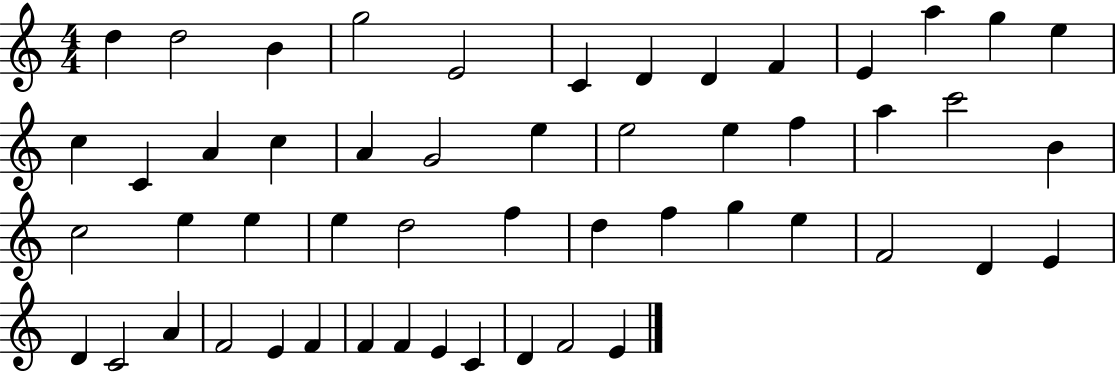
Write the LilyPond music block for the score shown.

{
  \clef treble
  \numericTimeSignature
  \time 4/4
  \key c \major
  d''4 d''2 b'4 | g''2 e'2 | c'4 d'4 d'4 f'4 | e'4 a''4 g''4 e''4 | \break c''4 c'4 a'4 c''4 | a'4 g'2 e''4 | e''2 e''4 f''4 | a''4 c'''2 b'4 | \break c''2 e''4 e''4 | e''4 d''2 f''4 | d''4 f''4 g''4 e''4 | f'2 d'4 e'4 | \break d'4 c'2 a'4 | f'2 e'4 f'4 | f'4 f'4 e'4 c'4 | d'4 f'2 e'4 | \break \bar "|."
}